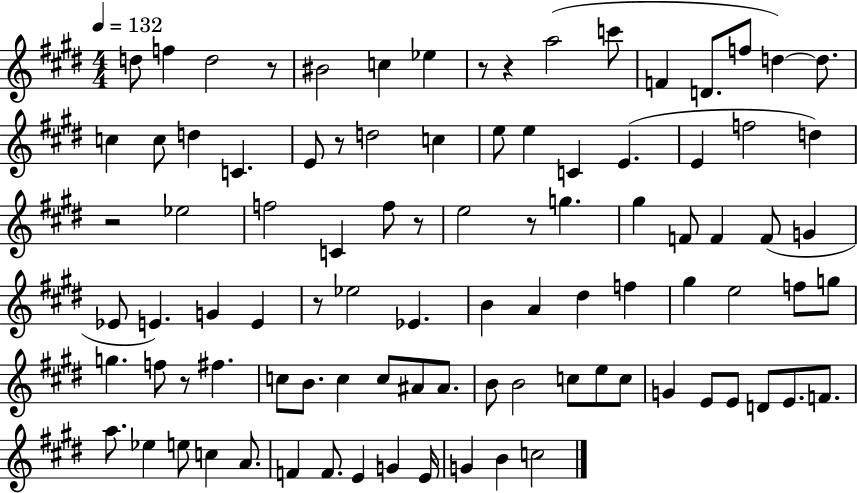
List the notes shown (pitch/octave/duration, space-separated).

D5/e F5/q D5/h R/e B#4/h C5/q Eb5/q R/e R/q A5/h C6/e F4/q D4/e. F5/e D5/q D5/e. C5/q C5/e D5/q C4/q. E4/e R/e D5/h C5/q E5/e E5/q C4/q E4/q. E4/q F5/h D5/q R/h Eb5/h F5/h C4/q F5/e R/e E5/h R/e G5/q. G#5/q F4/e F4/q F4/e G4/q Eb4/e E4/q. G4/q E4/q R/e Eb5/h Eb4/q. B4/q A4/q D#5/q F5/q G#5/q E5/h F5/e G5/e G5/q. F5/e R/e F#5/q. C5/e B4/e. C5/q C5/e A#4/e A#4/e. B4/e B4/h C5/e E5/e C5/e G4/q E4/e E4/e D4/e E4/e. F4/e. A5/e. Eb5/q E5/e C5/q A4/e. F4/q F4/e. E4/q G4/q E4/s G4/q B4/q C5/h